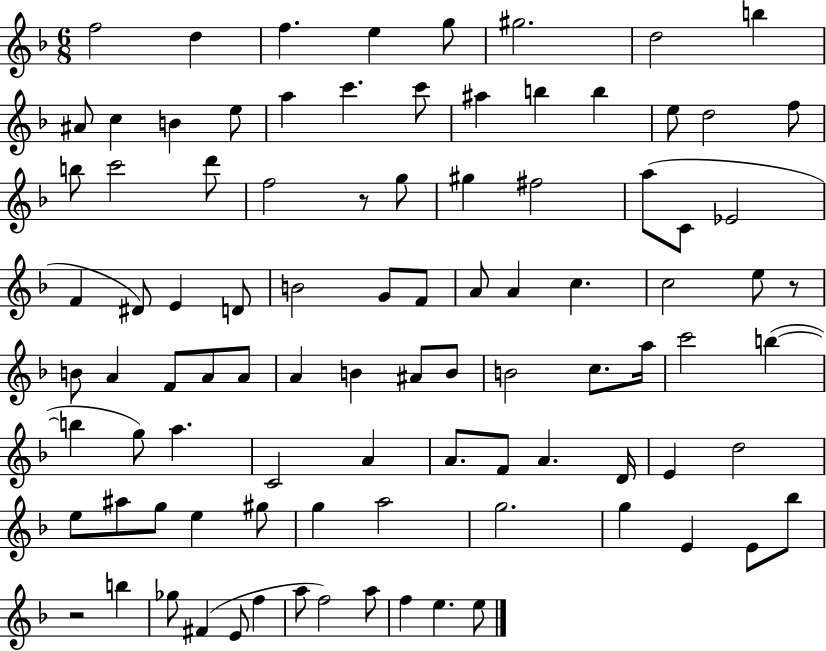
{
  \clef treble
  \numericTimeSignature
  \time 6/8
  \key f \major
  f''2 d''4 | f''4. e''4 g''8 | gis''2. | d''2 b''4 | \break ais'8 c''4 b'4 e''8 | a''4 c'''4. c'''8 | ais''4 b''4 b''4 | e''8 d''2 f''8 | \break b''8 c'''2 d'''8 | f''2 r8 g''8 | gis''4 fis''2 | a''8( c'8 ees'2 | \break f'4 dis'8) e'4 d'8 | b'2 g'8 f'8 | a'8 a'4 c''4. | c''2 e''8 r8 | \break b'8 a'4 f'8 a'8 a'8 | a'4 b'4 ais'8 b'8 | b'2 c''8. a''16 | c'''2 b''4~( | \break b''4 g''8) a''4. | c'2 a'4 | a'8. f'8 a'4. d'16 | e'4 d''2 | \break e''8 ais''8 g''8 e''4 gis''8 | g''4 a''2 | g''2. | g''4 e'4 e'8 bes''8 | \break r2 b''4 | ges''8 fis'4( e'8 f''4 | a''8 f''2) a''8 | f''4 e''4. e''8 | \break \bar "|."
}